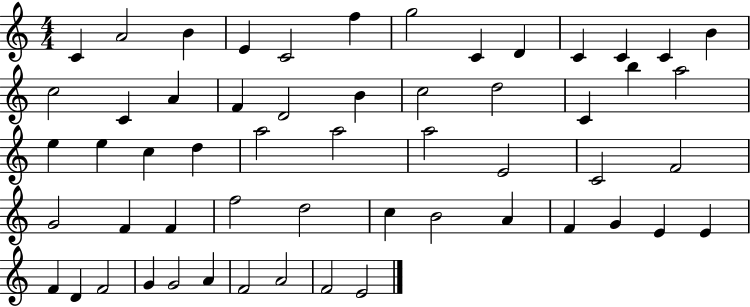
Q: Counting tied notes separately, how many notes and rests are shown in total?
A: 56